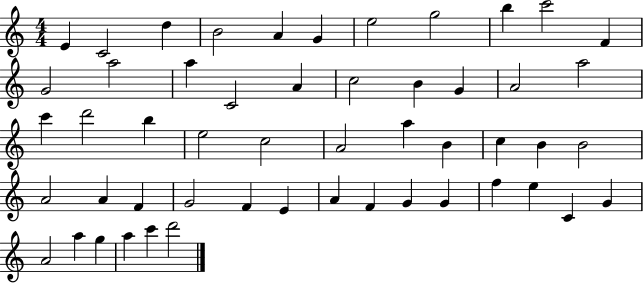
E4/q C4/h D5/q B4/h A4/q G4/q E5/h G5/h B5/q C6/h F4/q G4/h A5/h A5/q C4/h A4/q C5/h B4/q G4/q A4/h A5/h C6/q D6/h B5/q E5/h C5/h A4/h A5/q B4/q C5/q B4/q B4/h A4/h A4/q F4/q G4/h F4/q E4/q A4/q F4/q G4/q G4/q F5/q E5/q C4/q G4/q A4/h A5/q G5/q A5/q C6/q D6/h